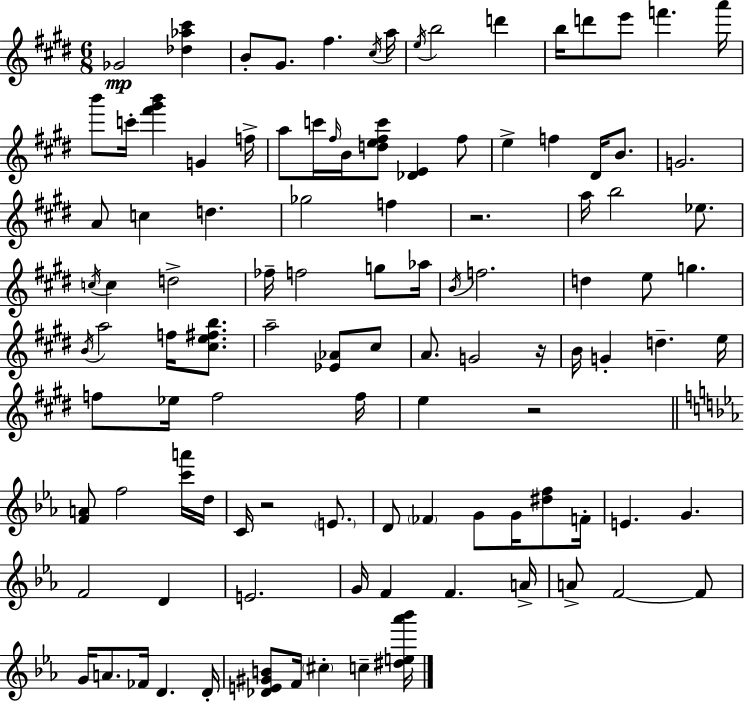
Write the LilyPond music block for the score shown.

{
  \clef treble
  \numericTimeSignature
  \time 6/8
  \key e \major
  ges'2\mp <des'' aes'' cis'''>4 | b'8-. gis'8. fis''4. \acciaccatura { cis''16 } a''16 | \acciaccatura { e''16 } b''2 d'''4 | b''16 d'''8 e'''8 f'''4. a'''16 | \break b'''8 c'''16-. <fis''' gis''' b'''>4 g'4 f''16-> | a''8 c'''16 \grace { fis''16 } b'16 <d'' e'' fis'' c'''>8 <des' e'>4 fis''8 | e''4-> f''4 dis'16 b'8. | g'2. | \break a'8 c''4 d''4. | ges''2 f''4 | r2. | a''16 b''2 ees''8. | \break \acciaccatura { c''16 } c''4 d''2-> | fes''16-- f''2 g''8 aes''16 | \acciaccatura { b'16 } f''2. | d''4 e''8 g''4. | \break \acciaccatura { b'16 } a''2 f''16 <cis'' e'' fis'' b''>8. | a''2-- <ees' aes'>8 cis''8 | a'8. g'2 r16 | b'16 g'4-. d''4.-- e''16 | \break f''8 ees''16 f''2 f''16 | e''4 r2 | \bar "||" \break \key ees \major <f' a'>8 f''2 <c''' a'''>16 d''16 | c'16 r2 \parenthesize e'8. | d'8 \parenthesize fes'4 g'8 g'16 <dis'' f''>8 f'16-. | e'4. g'4. | \break f'2 d'4 | e'2. | g'16 f'4 f'4. a'16-> | a'8-> f'2~ f'8 | \break g'16 a'8. fes'16 d'4. d'16-. | <des' e' gis' b'>8 f'16 \parenthesize cis''4-. c''4-- <dis'' e'' aes''' bes'''>16 | \bar "|."
}